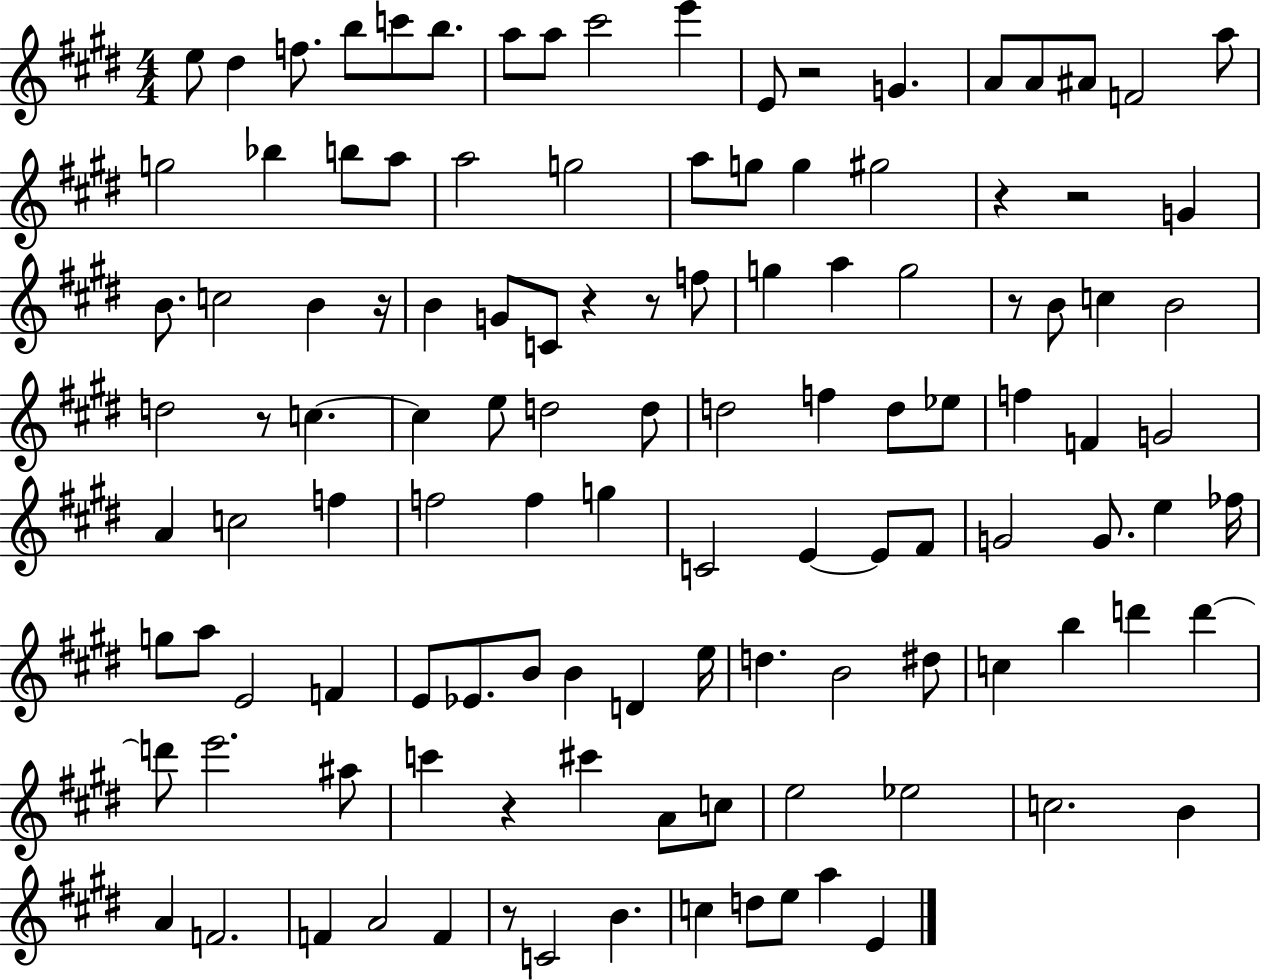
{
  \clef treble
  \numericTimeSignature
  \time 4/4
  \key e \major
  e''8 dis''4 f''8. b''8 c'''8 b''8. | a''8 a''8 cis'''2 e'''4 | e'8 r2 g'4. | a'8 a'8 ais'8 f'2 a''8 | \break g''2 bes''4 b''8 a''8 | a''2 g''2 | a''8 g''8 g''4 gis''2 | r4 r2 g'4 | \break b'8. c''2 b'4 r16 | b'4 g'8 c'8 r4 r8 f''8 | g''4 a''4 g''2 | r8 b'8 c''4 b'2 | \break d''2 r8 c''4.~ | c''4 e''8 d''2 d''8 | d''2 f''4 d''8 ees''8 | f''4 f'4 g'2 | \break a'4 c''2 f''4 | f''2 f''4 g''4 | c'2 e'4~ e'8 fis'8 | g'2 g'8. e''4 fes''16 | \break g''8 a''8 e'2 f'4 | e'8 ees'8. b'8 b'4 d'4 e''16 | d''4. b'2 dis''8 | c''4 b''4 d'''4 d'''4~ | \break d'''8 e'''2. ais''8 | c'''4 r4 cis'''4 a'8 c''8 | e''2 ees''2 | c''2. b'4 | \break a'4 f'2. | f'4 a'2 f'4 | r8 c'2 b'4. | c''4 d''8 e''8 a''4 e'4 | \break \bar "|."
}